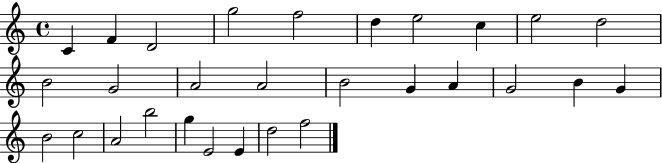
{
  \clef treble
  \time 4/4
  \defaultTimeSignature
  \key c \major
  c'4 f'4 d'2 | g''2 f''2 | d''4 e''2 c''4 | e''2 d''2 | \break b'2 g'2 | a'2 a'2 | b'2 g'4 a'4 | g'2 b'4 g'4 | \break b'2 c''2 | a'2 b''2 | g''4 e'2 e'4 | d''2 f''2 | \break \bar "|."
}